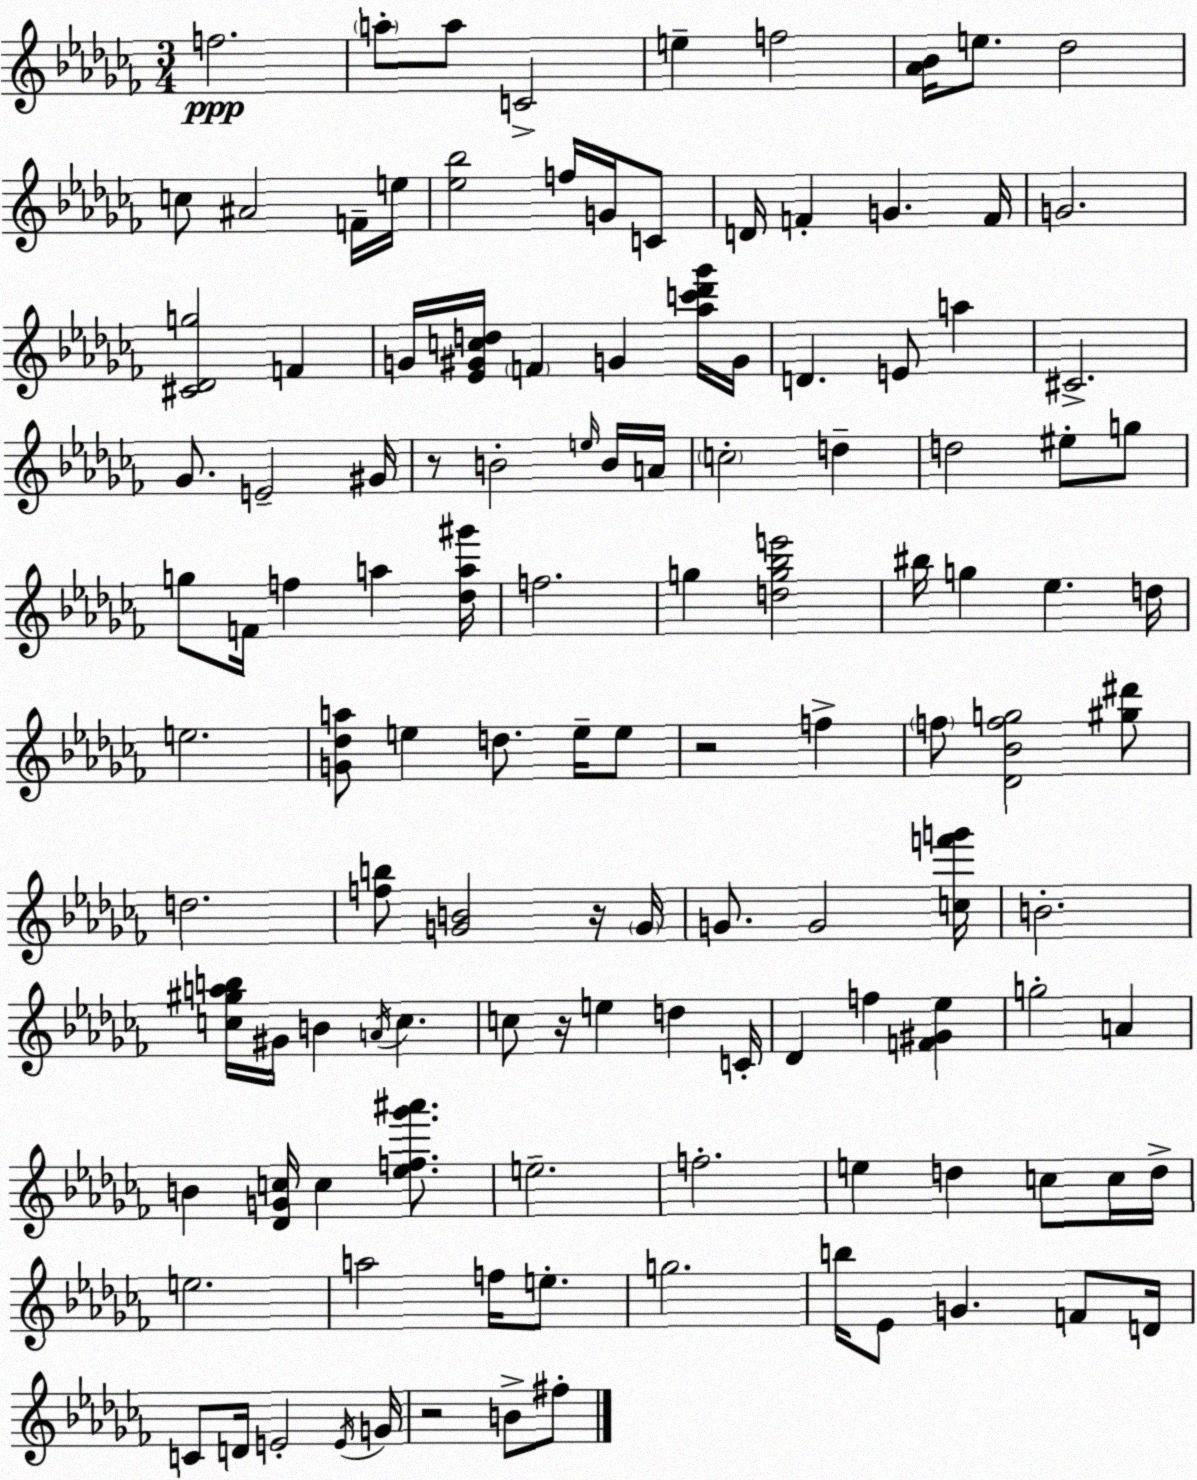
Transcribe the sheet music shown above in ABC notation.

X:1
T:
M:3/4
L:1/8
K:Abm
!ppp!=f6 | .=a =a !accent!=C4 | !tenuto!=e2 =f4 | [AB]/2 =e3/2 d4 |
=c ^A4 !tenuto!=F/2 =e/2 | [eb]4 =f/2 =G/2 =C | =D/2 .=F2 =G3 =F/2 | =G6 |
[^CD=g]4 =F2 | =G/2 [E^G=c=d]/2 =F2 =G2 [a=c'_d'_g']/2 =G/2 | =D3 =E =a2 | !accent!^C6 |
G3/2 !tenuto!=E4 ^G/2 | z .=B4 {=e/2} =B/2 =A/2 | .=c4 !tenuto!=d2 | =d4 .^e =g |
=g =F/2 =f2 =a2 [d=a^g']/2 | =f6 | =g2 [=d=gb=e']4 | ^b/2 =g2 e3 =d/2 |
=e6 | [=Gd=a] =e2 =d3/2 !tenuto!=e/2 =e | z4 !accent!=f2 | =f [DB=f=g]4 [^g^d'] |
=d6 | [=f=b] [=G=B]4 z/2 =G/2 | =G3/2 =G4 [=c=f'=g']/2 | .=B6 |
[=c^g=a=b]/2 ^G/2 =B2 {/=A/2} =c3 | =c z/2 =e2 =d2 .=C/2 | D2 =f2 [=F^Ge]2 | .=g4 =A2 |
=B2 [D=G=c]/2 =c2 [e=f_g'^a']3/2 | !tenuto!=e6 | .=f6 | =e2 =d2 =c =c/2 !accent!=d/2 |
=e6 | =a4 =f/2 .=e3/2 | =g6 | =b/2 E =G3 =F =D/2 |
=C =D/2 .=E4 {/=E/2} =G/2 | z4 !accent!=B .^f |]